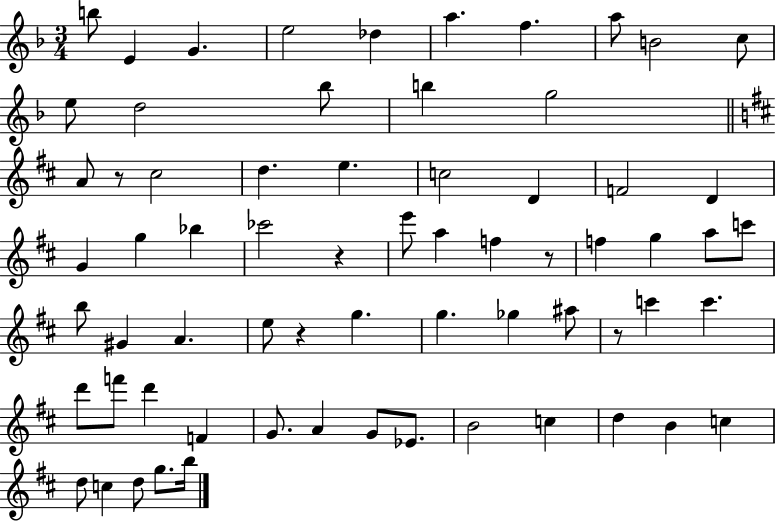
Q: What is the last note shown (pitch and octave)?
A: B5